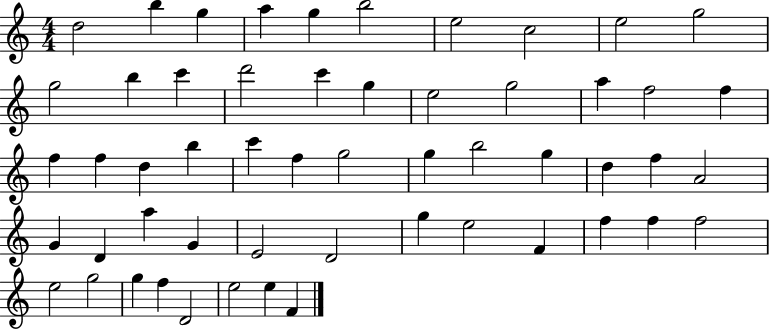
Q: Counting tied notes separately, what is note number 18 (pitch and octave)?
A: G5